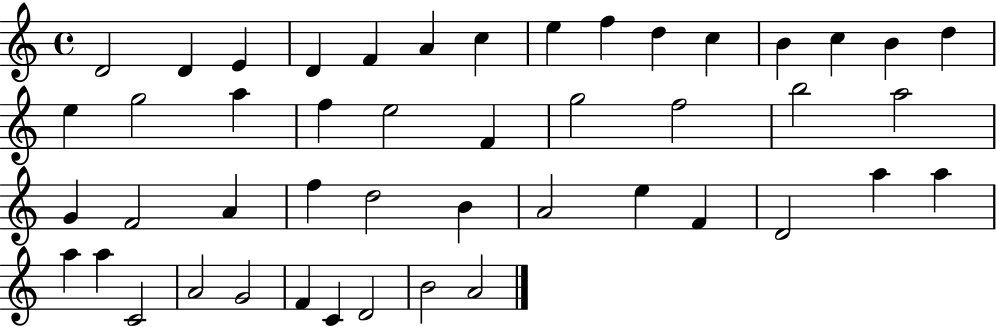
D4/h D4/q E4/q D4/q F4/q A4/q C5/q E5/q F5/q D5/q C5/q B4/q C5/q B4/q D5/q E5/q G5/h A5/q F5/q E5/h F4/q G5/h F5/h B5/h A5/h G4/q F4/h A4/q F5/q D5/h B4/q A4/h E5/q F4/q D4/h A5/q A5/q A5/q A5/q C4/h A4/h G4/h F4/q C4/q D4/h B4/h A4/h